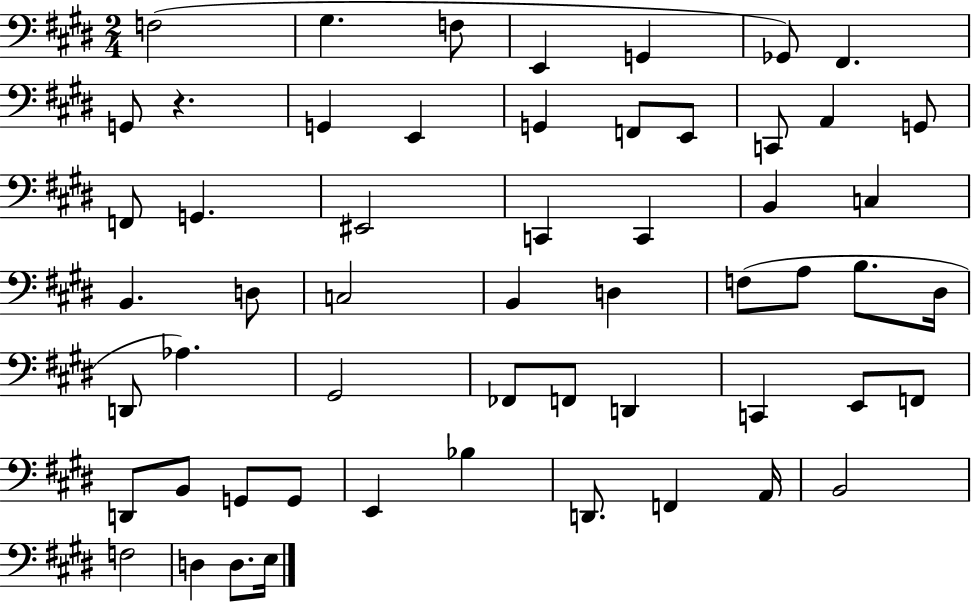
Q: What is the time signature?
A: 2/4